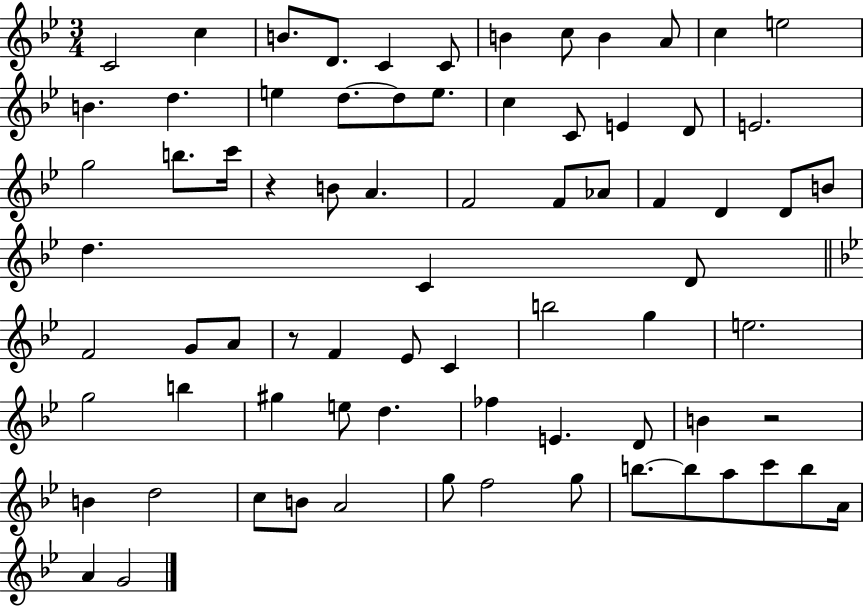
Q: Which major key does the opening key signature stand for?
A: Bb major